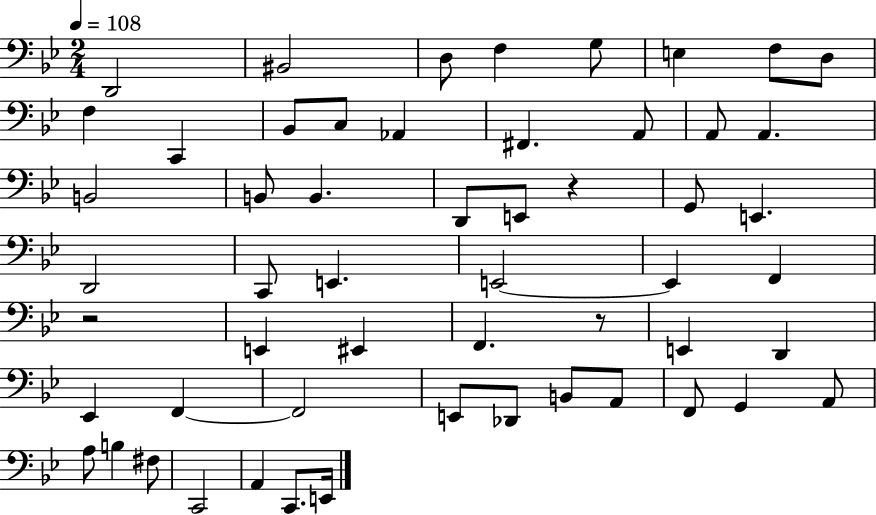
X:1
T:
M:2/4
L:1/8
Q:1/4=108
K:Bb clef=bass
D,,4 | ^B,,4 | D, F,2 G, | =E,2 F, D, |
F,2 C,,2 | B,, C, _A,,2 | ^F,,3 A,, | A,, A,,3 |
=B,,4 | =B,, =B,,3 | D,, =E,, z2 | G,, =E,,3 |
D,,4 | C,, =E,,3 | =E,,4- | =E,,2 F,,2 |
z4 | =E,,2 ^E,,2 | F,,3 z | =E,,2 D,,2 |
E,,2 F,,2- | F,,4 | =E,, _D,, =B,, A,, | F,, G,,2 A,, |
A, =B,2 ^F, | C,,4 | A,,2 C,,3/2 =E,,/2 |]